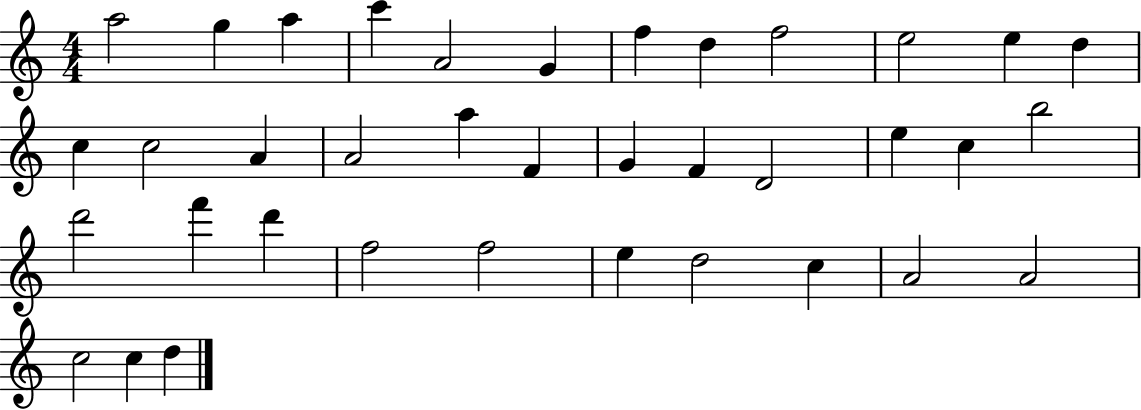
{
  \clef treble
  \numericTimeSignature
  \time 4/4
  \key c \major
  a''2 g''4 a''4 | c'''4 a'2 g'4 | f''4 d''4 f''2 | e''2 e''4 d''4 | \break c''4 c''2 a'4 | a'2 a''4 f'4 | g'4 f'4 d'2 | e''4 c''4 b''2 | \break d'''2 f'''4 d'''4 | f''2 f''2 | e''4 d''2 c''4 | a'2 a'2 | \break c''2 c''4 d''4 | \bar "|."
}